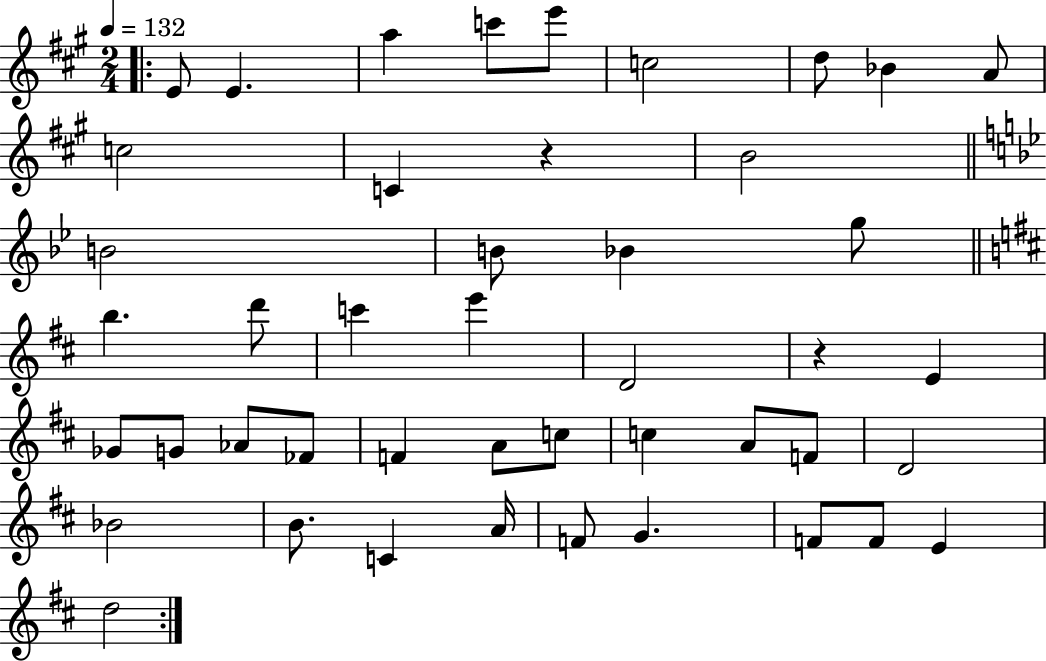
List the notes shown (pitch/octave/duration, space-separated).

E4/e E4/q. A5/q C6/e E6/e C5/h D5/e Bb4/q A4/e C5/h C4/q R/q B4/h B4/h B4/e Bb4/q G5/e B5/q. D6/e C6/q E6/q D4/h R/q E4/q Gb4/e G4/e Ab4/e Fb4/e F4/q A4/e C5/e C5/q A4/e F4/e D4/h Bb4/h B4/e. C4/q A4/s F4/e G4/q. F4/e F4/e E4/q D5/h